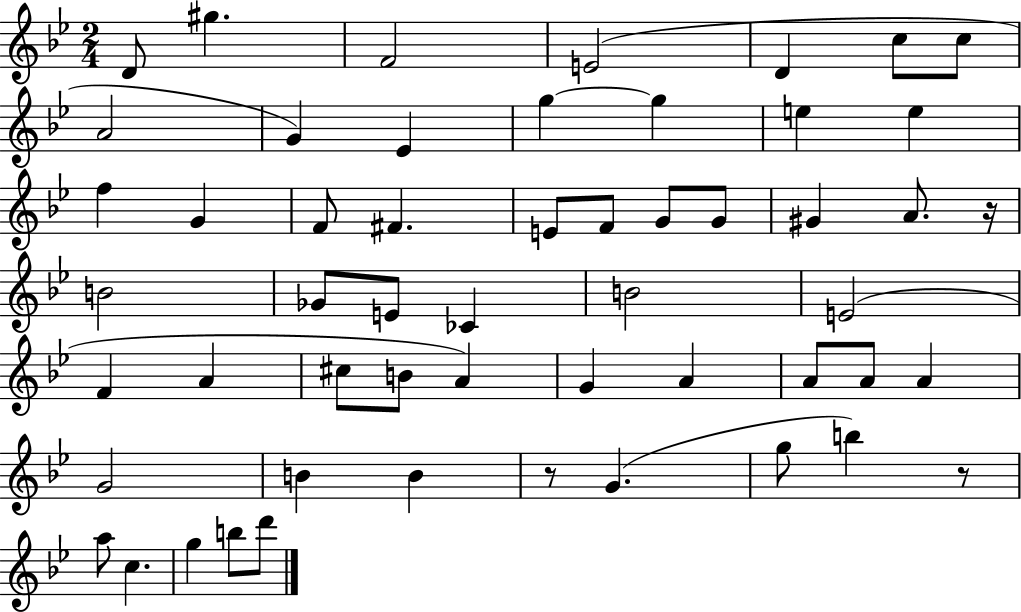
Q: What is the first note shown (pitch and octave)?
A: D4